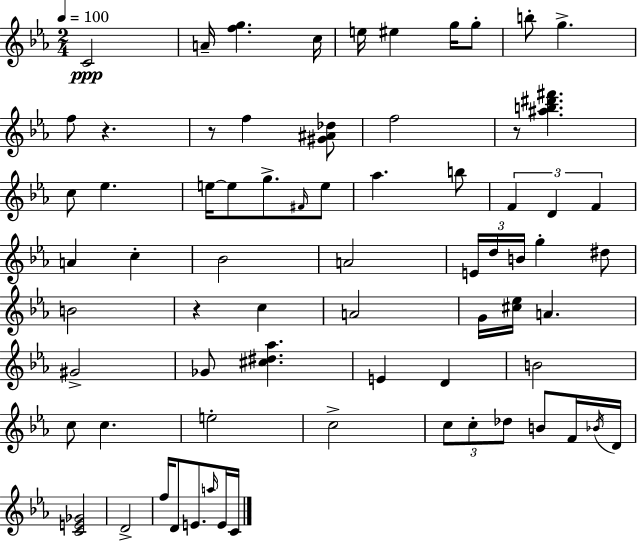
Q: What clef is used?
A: treble